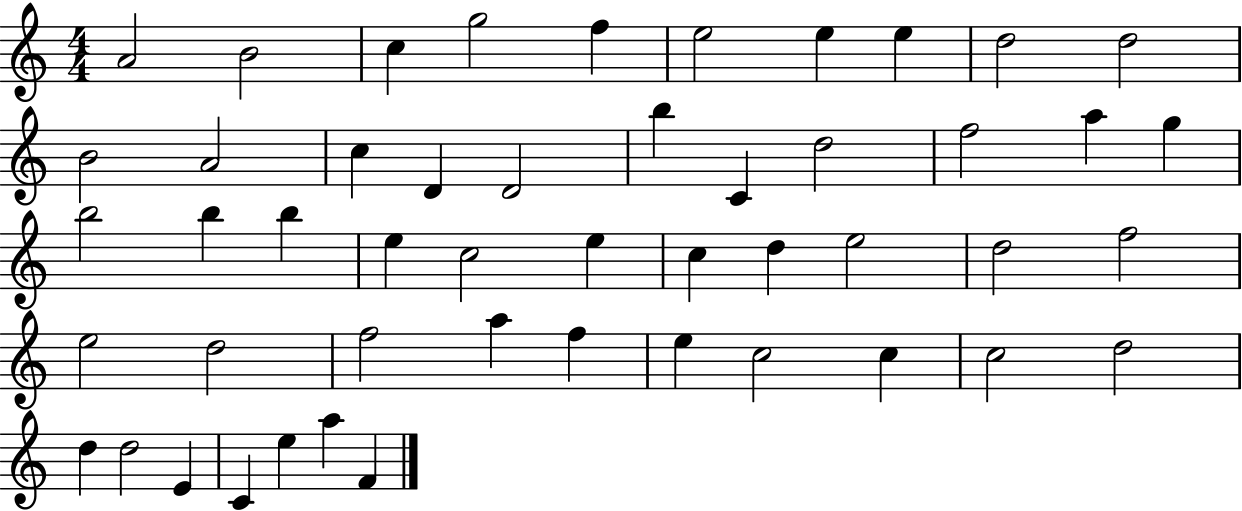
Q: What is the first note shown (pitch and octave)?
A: A4